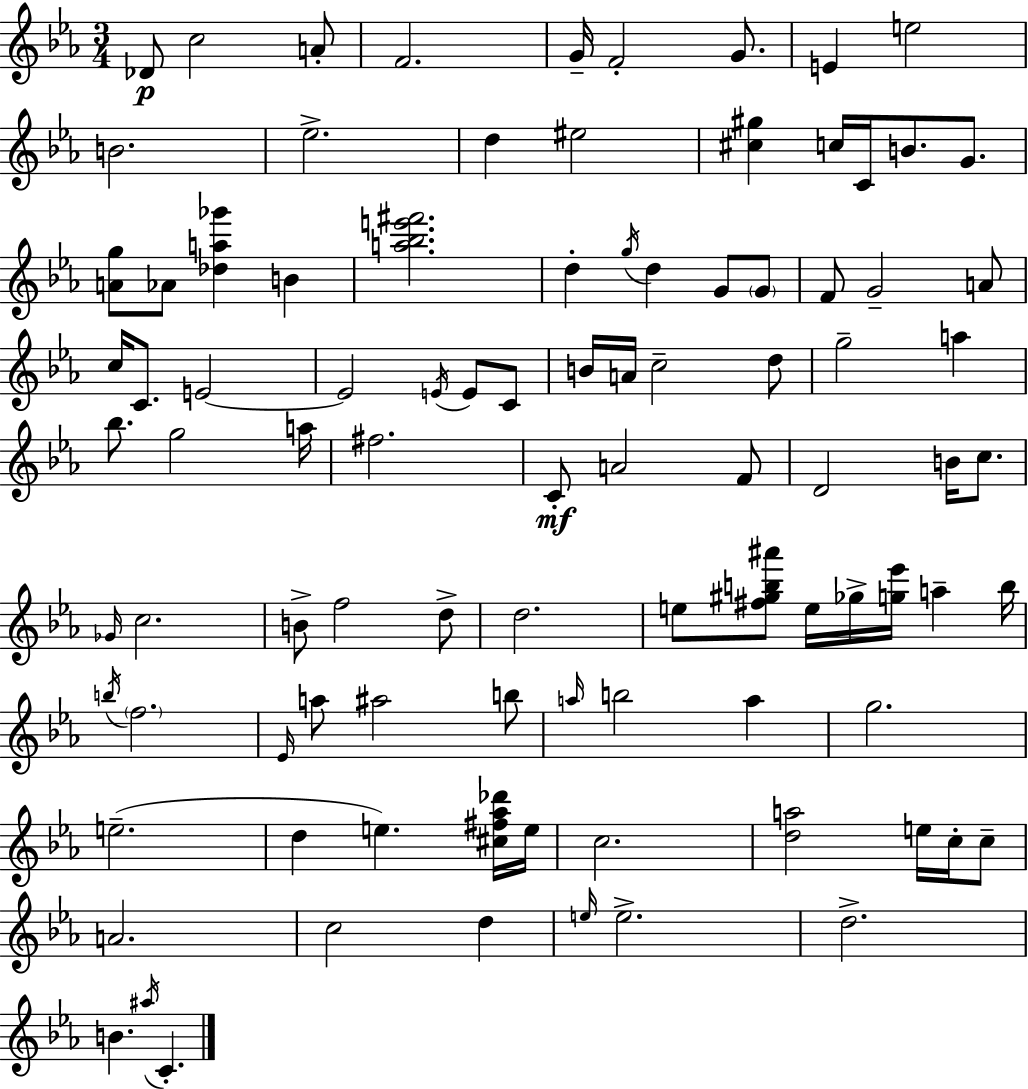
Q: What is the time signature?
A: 3/4